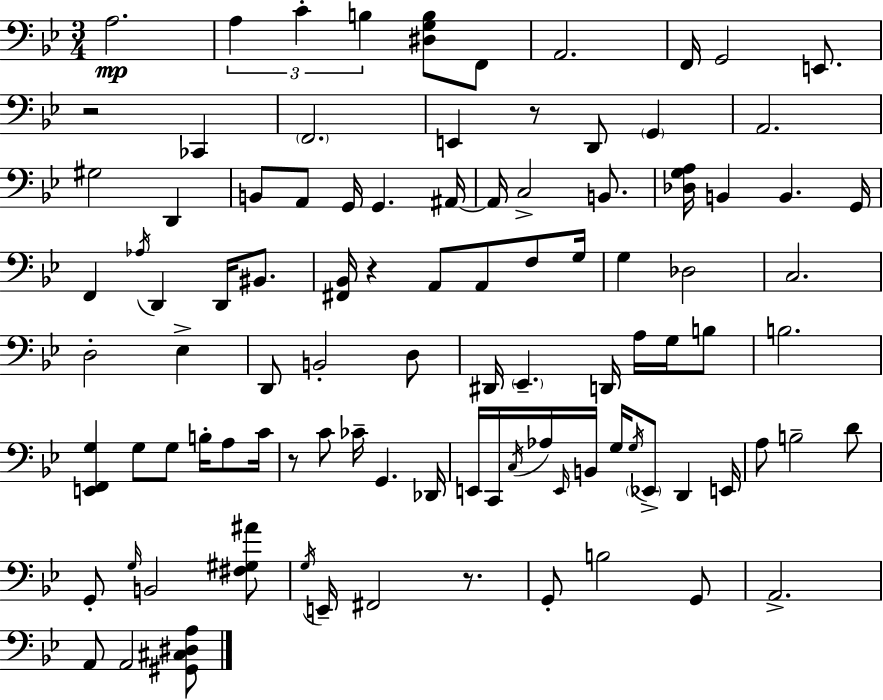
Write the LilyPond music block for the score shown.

{
  \clef bass
  \numericTimeSignature
  \time 3/4
  \key g \minor
  a2.\mp | \tuplet 3/2 { a4 c'4-. b4 } <dis g b>8 f,8 | a,2. | f,16 g,2 e,8. | \break r2 ces,4 | \parenthesize f,2. | e,4 r8 d,8 \parenthesize g,4 | a,2. | \break gis2 d,4 | b,8 a,8 g,16 g,4. ais,16~ | ais,16 c2-> b,8. | <des g a>16 b,4 b,4. g,16 | \break f,4 \acciaccatura { aes16 } d,4 d,16 bis,8. | <fis, bes,>16 r4 a,8 a,8 f8 g16 | g4 des2 | c2. | \break d2-. ees4-> | d,8 b,2-. d8 | dis,16 \parenthesize ees,4.-- d,16 a16 g16 b8 | b2. | \break <e, f, g>4 g8 g8 b16-. a8 c'16 | r8 c'8 ces'16-- g,4. des,16 | e,16 c,16 \acciaccatura { c16 } aes16 \grace { e,16 } b,16 g16 \acciaccatura { g16 } \parenthesize ees,8-> d,4 e,16 | a8 b2-- d'8 | \break g,8-. \grace { g16 } b,2 <fis gis ais'>8 | \acciaccatura { g16 } e,16-- fis,2 r8. | g,8-. b2 g,8 | a,2.-> | \break a,8 a,2 <gis, cis dis a>8 | \bar "|."
}